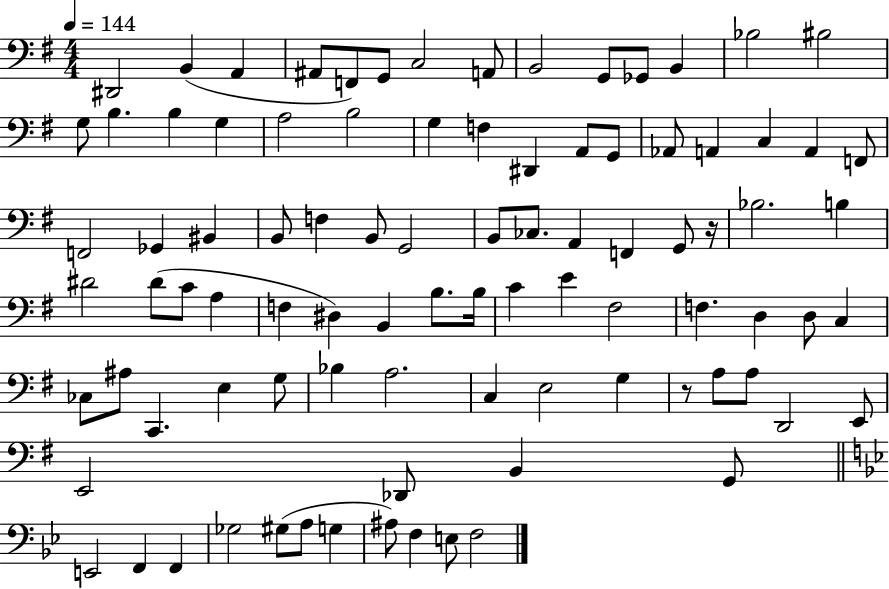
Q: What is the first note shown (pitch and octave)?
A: D#2